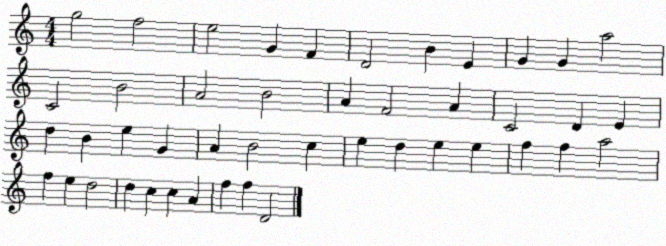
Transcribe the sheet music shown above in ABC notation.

X:1
T:
M:4/4
L:1/8
K:C
g4 f4 | e4 G2 F2 | D4 B2 E2 | G2 G2 a4 |
C4 B4 | A4 B4 | A2 F4 A2 | C4 D2 E2 |
d2 B2 e2 G2 | A2 B4 c2 | e2 d2 e2 e2 | f2 f2 a4 |
f2 e2 d4 | d2 c2 c2 A2 | f2 f2 D4 |]